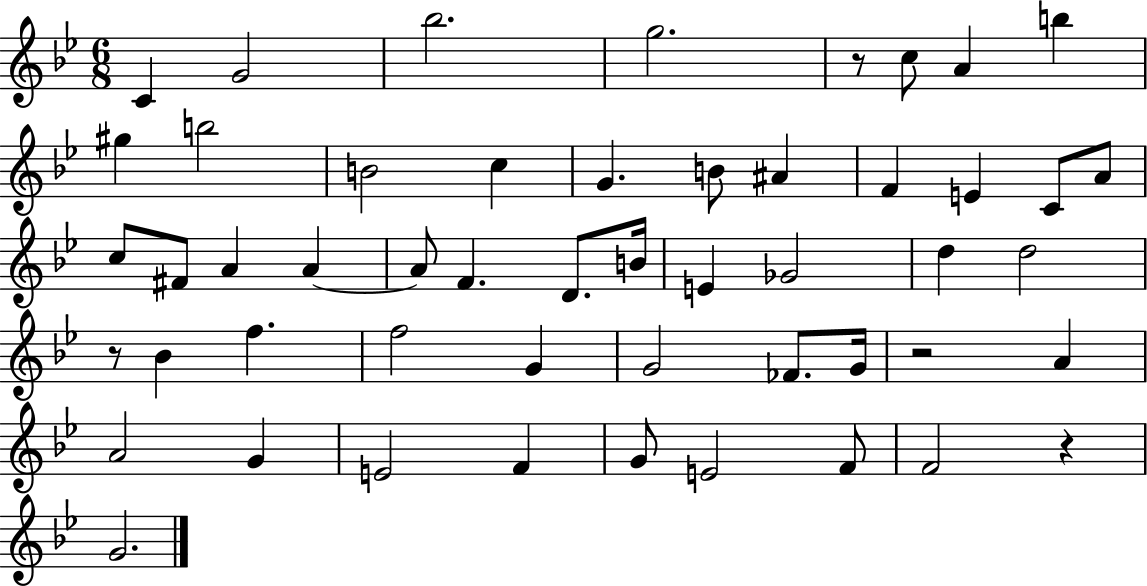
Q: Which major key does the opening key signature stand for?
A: Bb major